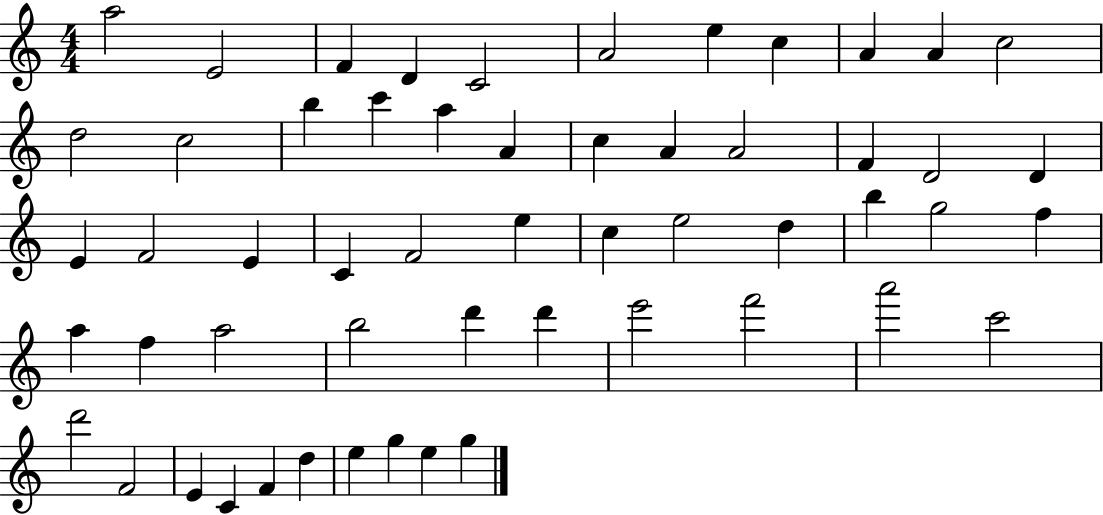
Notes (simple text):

A5/h E4/h F4/q D4/q C4/h A4/h E5/q C5/q A4/q A4/q C5/h D5/h C5/h B5/q C6/q A5/q A4/q C5/q A4/q A4/h F4/q D4/h D4/q E4/q F4/h E4/q C4/q F4/h E5/q C5/q E5/h D5/q B5/q G5/h F5/q A5/q F5/q A5/h B5/h D6/q D6/q E6/h F6/h A6/h C6/h D6/h F4/h E4/q C4/q F4/q D5/q E5/q G5/q E5/q G5/q